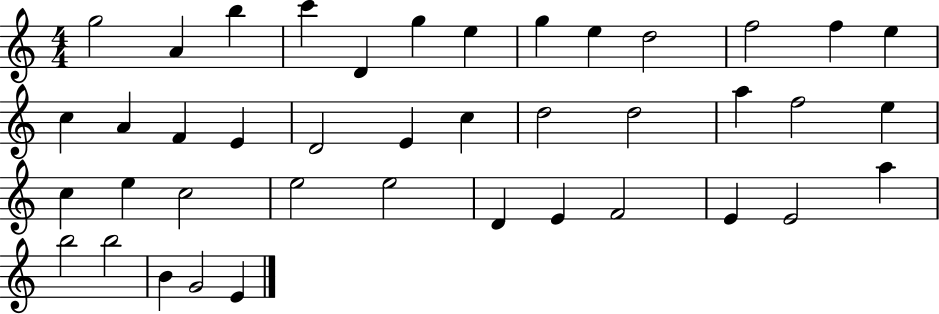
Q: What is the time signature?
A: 4/4